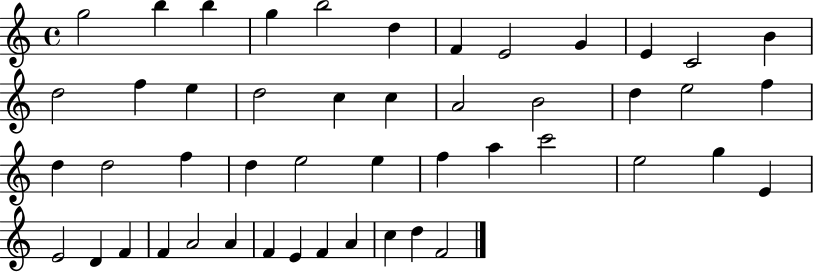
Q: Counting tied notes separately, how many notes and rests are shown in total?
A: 48